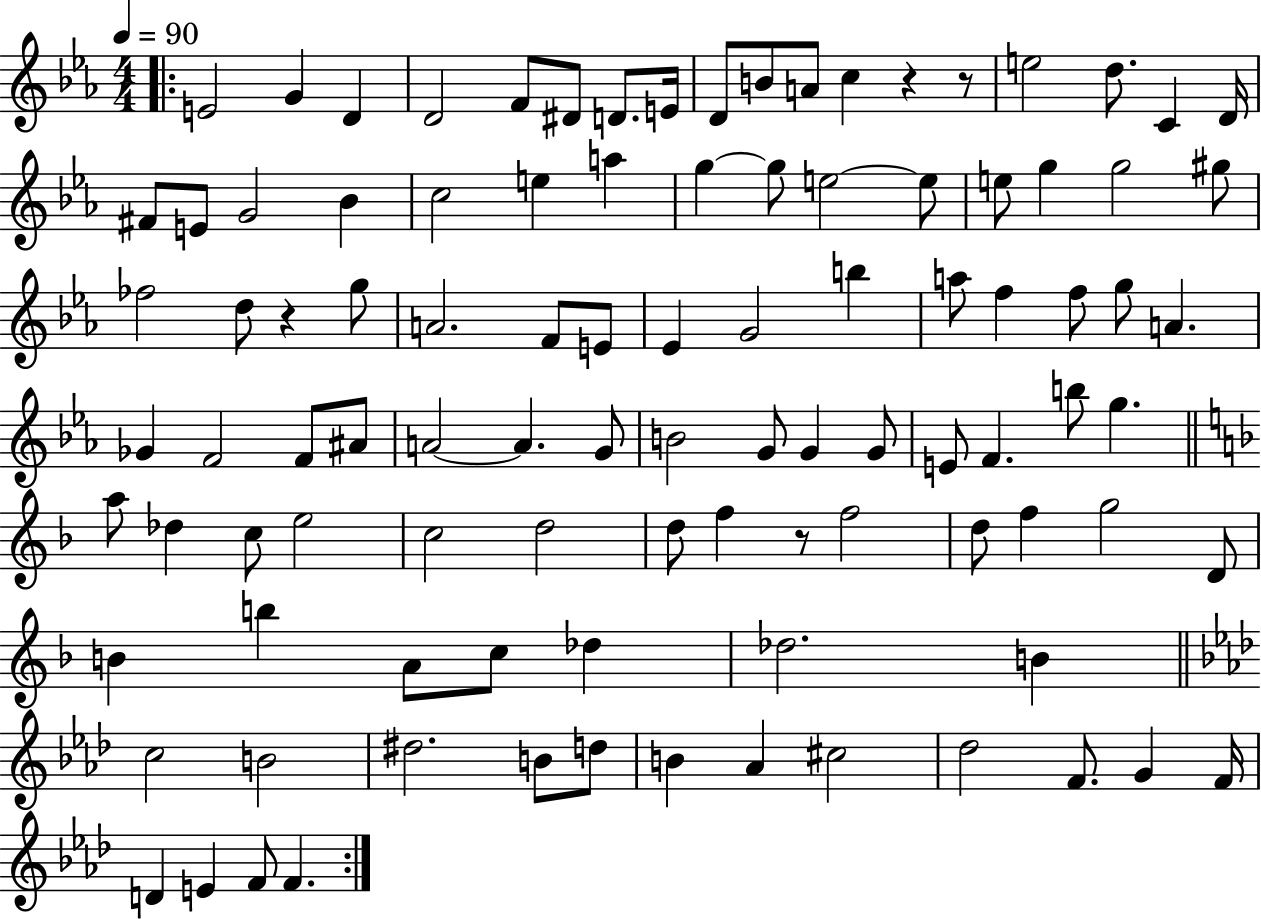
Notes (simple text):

E4/h G4/q D4/q D4/h F4/e D#4/e D4/e. E4/s D4/e B4/e A4/e C5/q R/q R/e E5/h D5/e. C4/q D4/s F#4/e E4/e G4/h Bb4/q C5/h E5/q A5/q G5/q G5/e E5/h E5/e E5/e G5/q G5/h G#5/e Fb5/h D5/e R/q G5/e A4/h. F4/e E4/e Eb4/q G4/h B5/q A5/e F5/q F5/e G5/e A4/q. Gb4/q F4/h F4/e A#4/e A4/h A4/q. G4/e B4/h G4/e G4/q G4/e E4/e F4/q. B5/e G5/q. A5/e Db5/q C5/e E5/h C5/h D5/h D5/e F5/q R/e F5/h D5/e F5/q G5/h D4/e B4/q B5/q A4/e C5/e Db5/q Db5/h. B4/q C5/h B4/h D#5/h. B4/e D5/e B4/q Ab4/q C#5/h Db5/h F4/e. G4/q F4/s D4/q E4/q F4/e F4/q.